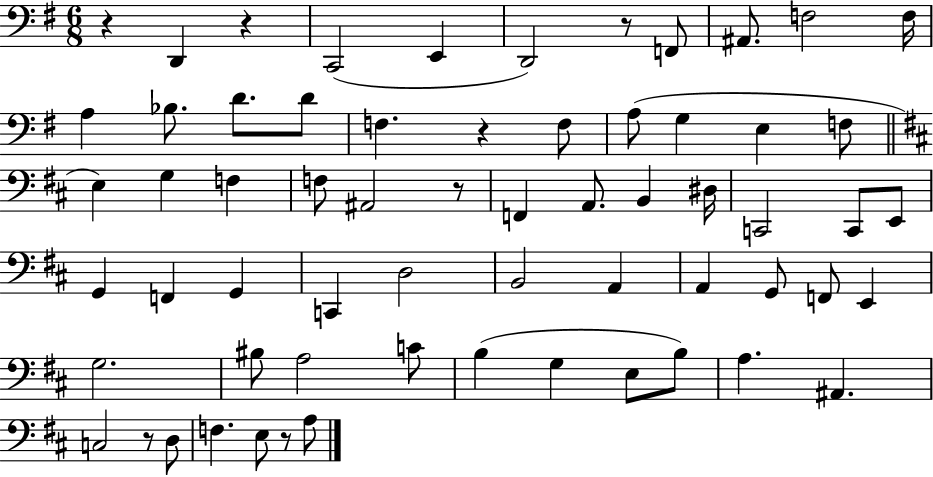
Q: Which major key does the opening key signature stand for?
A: G major